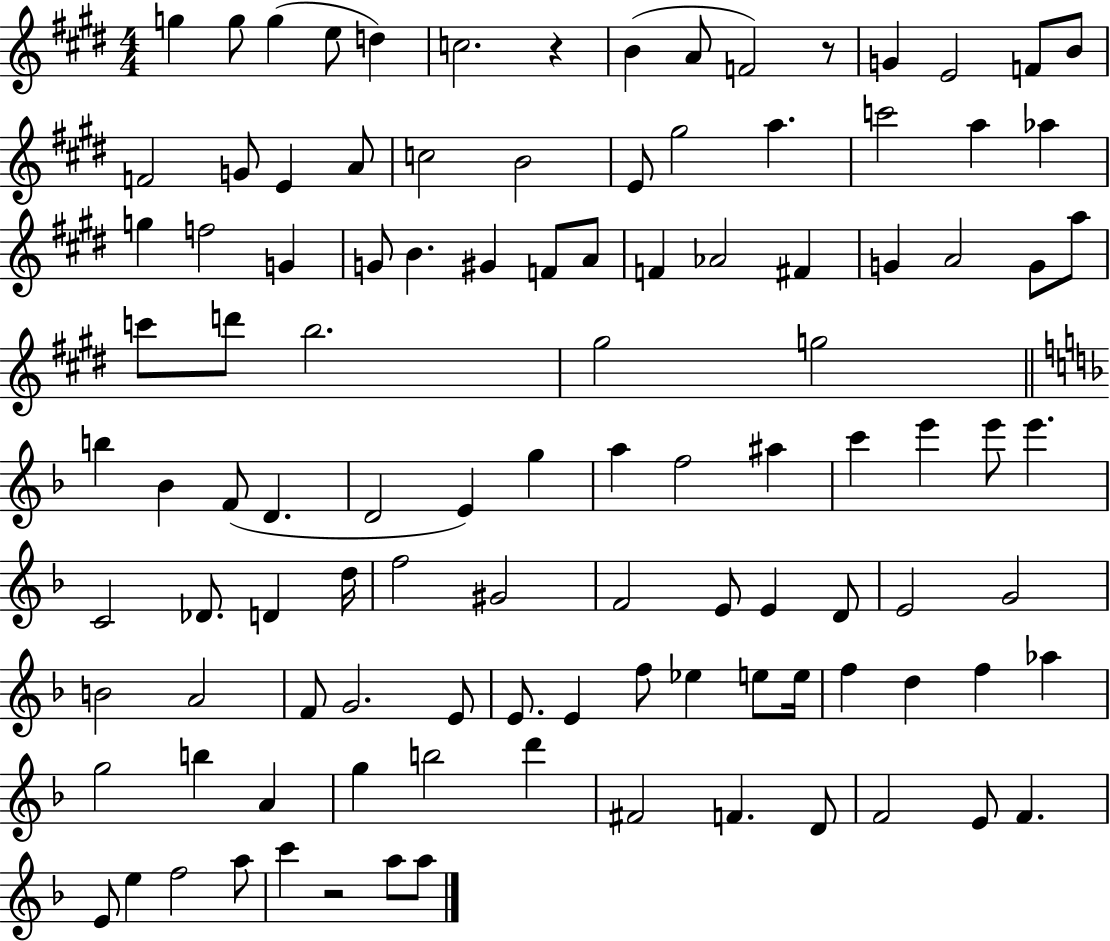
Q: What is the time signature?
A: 4/4